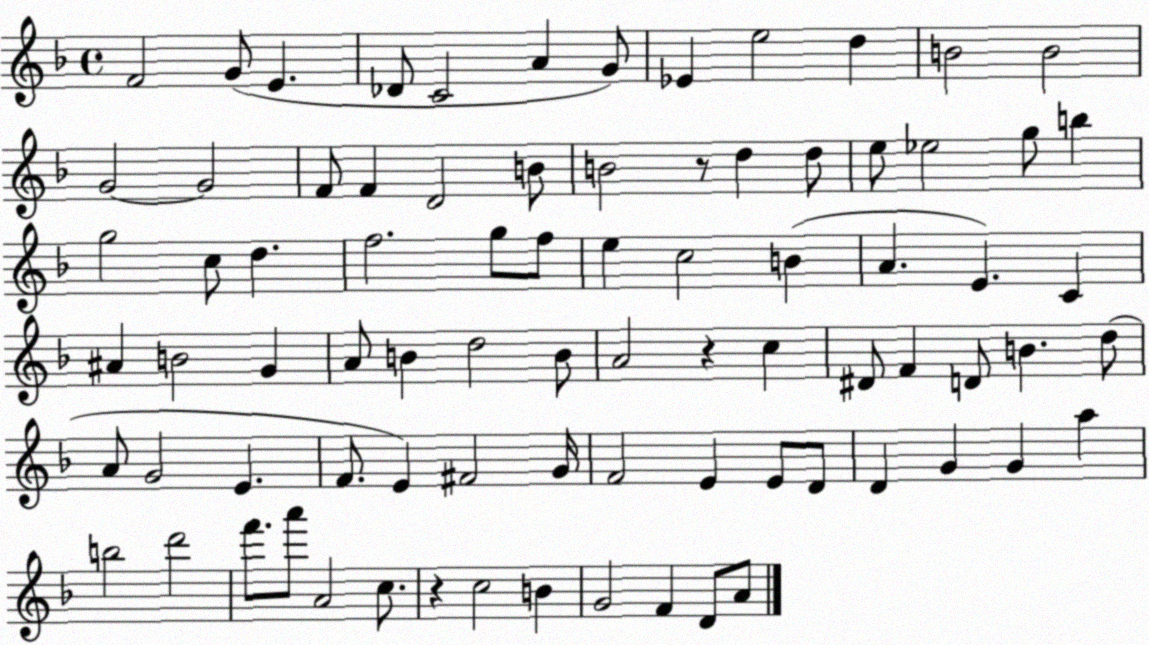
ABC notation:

X:1
T:
M:C
L:1/8
K:F
F4 (G E3 | _D C4 A2 G) | _E2 =e4 d2 | =B4 =B4 |
G4- G4 | F F2 D4 =B | =B4 z d2 d | e _e4 g =b2 |
g4 c d3 | f6 g f | e2 c4 (=B2 | A3 E3) C2 |
^A2 =B4 G2 | A =B2 d4 =B | A4 z2 c2 | ^D F2 =D =B3 (=d |
A G4 E3 | F3/2 E2) ^F4 G/2 | F4 E2 E D | D2 G2 G2 a2 |
=b4 d'4 | f'3/2 a' A4 c3/2 | z2 c4 =B2 | G4 F2 D A |]